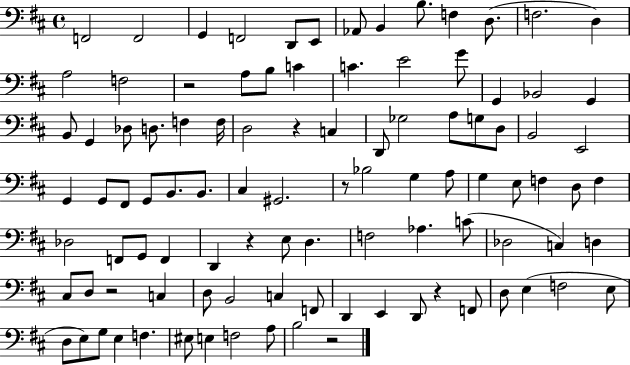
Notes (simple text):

F2/h F2/h G2/q F2/h D2/e E2/e Ab2/e B2/q B3/e. F3/q D3/e. F3/h. D3/q A3/h F3/h R/h A3/e B3/e C4/q C4/q. E4/h G4/e G2/q Bb2/h G2/q B2/e G2/q Db3/e D3/e. F3/q F3/s D3/h R/q C3/q D2/e Gb3/h A3/e G3/e D3/e B2/h E2/h G2/q G2/e F#2/e G2/e B2/e. B2/e. C#3/q G#2/h. R/e Bb3/h G3/q A3/e G3/q E3/e F3/q D3/e F3/q Db3/h F2/e G2/e F2/q D2/q R/q E3/e D3/q. F3/h Ab3/q. C4/e Db3/h C3/q D3/q C#3/e D3/e R/h C3/q D3/e B2/h C3/q F2/e D2/q E2/q D2/e R/q F2/e D3/e E3/q F3/h E3/e D3/e E3/e G3/e E3/q F3/q. E#3/e E3/q F3/h A3/e B3/h R/h